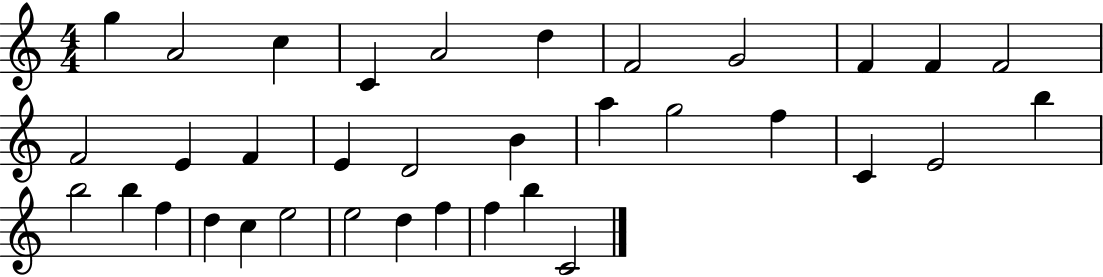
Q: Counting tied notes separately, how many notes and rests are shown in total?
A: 35